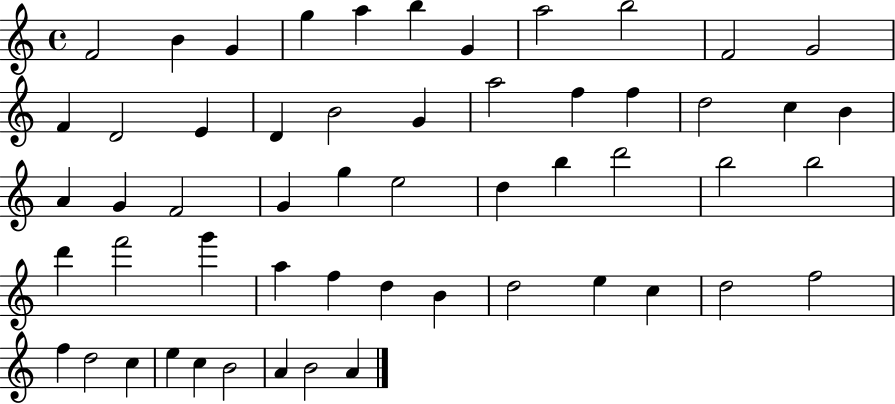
{
  \clef treble
  \time 4/4
  \defaultTimeSignature
  \key c \major
  f'2 b'4 g'4 | g''4 a''4 b''4 g'4 | a''2 b''2 | f'2 g'2 | \break f'4 d'2 e'4 | d'4 b'2 g'4 | a''2 f''4 f''4 | d''2 c''4 b'4 | \break a'4 g'4 f'2 | g'4 g''4 e''2 | d''4 b''4 d'''2 | b''2 b''2 | \break d'''4 f'''2 g'''4 | a''4 f''4 d''4 b'4 | d''2 e''4 c''4 | d''2 f''2 | \break f''4 d''2 c''4 | e''4 c''4 b'2 | a'4 b'2 a'4 | \bar "|."
}